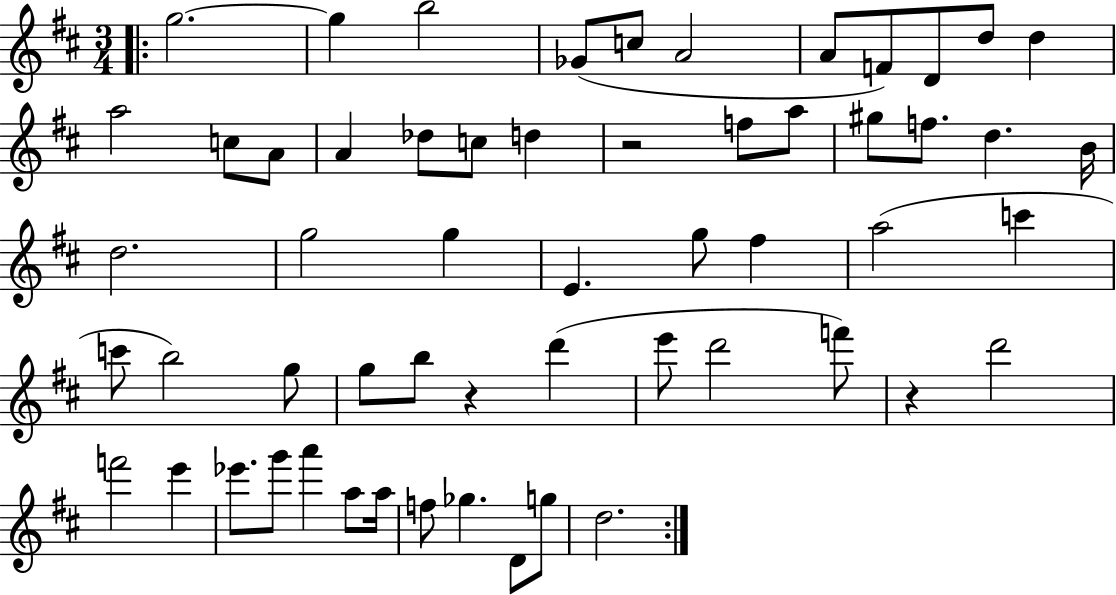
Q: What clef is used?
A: treble